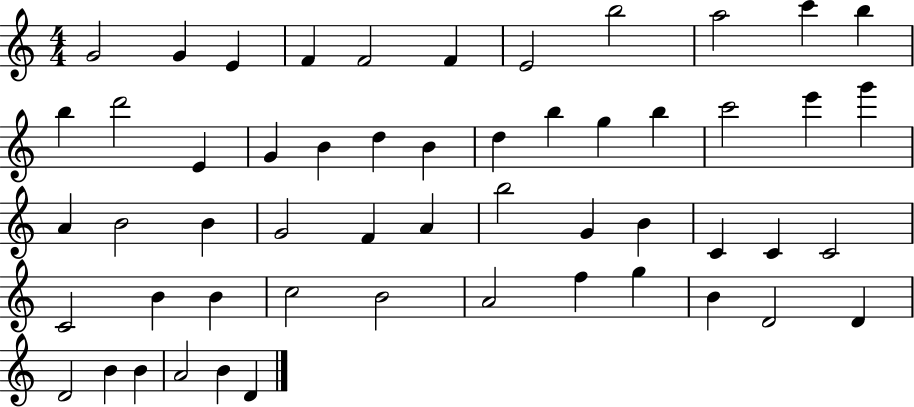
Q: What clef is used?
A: treble